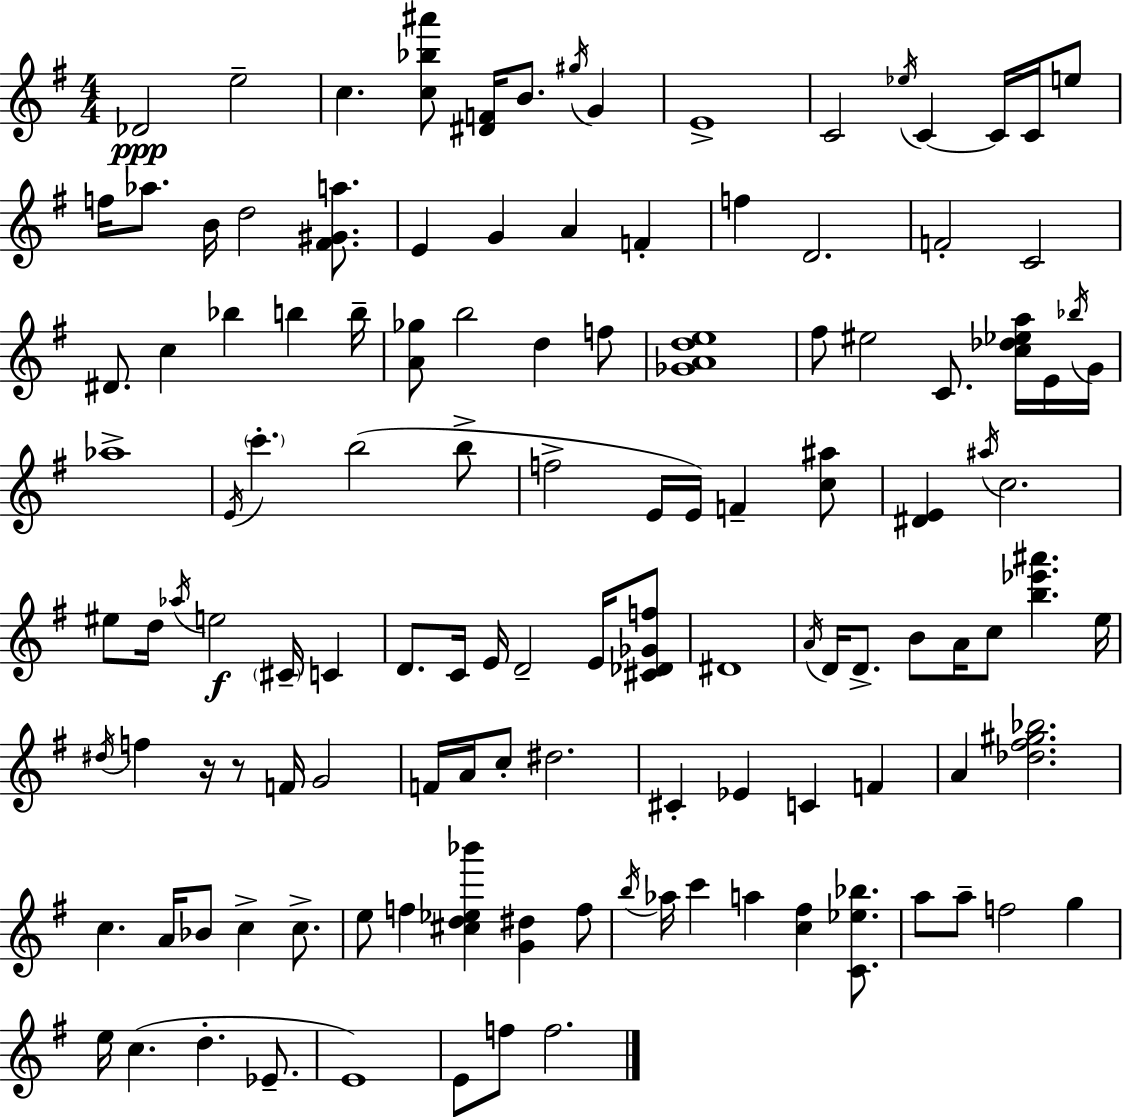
{
  \clef treble
  \numericTimeSignature
  \time 4/4
  \key g \major
  des'2\ppp e''2-- | c''4. <c'' bes'' ais'''>8 <dis' f'>16 b'8. \acciaccatura { gis''16 } g'4 | e'1-> | c'2 \acciaccatura { ees''16 } c'4~ c'16 c'16 e''8 | \break f''16 aes''8. b'16 d''2 <fis' gis' a''>8. | e'4 g'4 a'4 f'4-. | f''4 d'2. | f'2-. c'2 | \break dis'8. c''4 bes''4 b''4 b''16-- | <a' ges''>8 b''2 d''4 f''8 | <ges' a' d'' e''>1 | fis''8 eis''2 c'8. <c'' des'' ees'' a''>16 e'16 \acciaccatura { bes''16 } g'16 | \break aes''1-> | \acciaccatura { e'16 } \parenthesize c'''4.-. b''2( b''8-> | f''2-> e'16 e'16) f'4-- <c'' ais''>8 | <dis' e'>4 \acciaccatura { ais''16 } c''2. | \break eis''8 d''16 \acciaccatura { aes''16 } e''2\f \parenthesize cis'16-- c'4 | d'8. c'16 e'16 d'2-- e'16 <cis' des' ges' f''>8 | dis'1 | \acciaccatura { a'16 } d'16 d'8.-> b'8 a'16 c''8 <b'' ees''' ais'''>4. e''16 | \break \acciaccatura { dis''16 } f''4 r16 r8 f'16 g'2 | f'16 a'16 c''8-. dis''2. | cis'4-. ees'4 c'4 f'4 | a'4 <des'' fis'' gis'' bes''>2. | \break c''4. a'16 bes'8 c''4-> c''8.-> | e''8 f''4 <cis'' d'' ees'' bes'''>4 <g' dis''>4 f''8 | \acciaccatura { b''16 } aes''16 c'''4 a''4 <c'' fis''>4 <c' ees'' bes''>8. | a''8 a''8-- f''2 g''4 | \break e''16 c''4.( d''4.-. ees'8.-- | e'1) | e'8 f''8 f''2. | \bar "|."
}